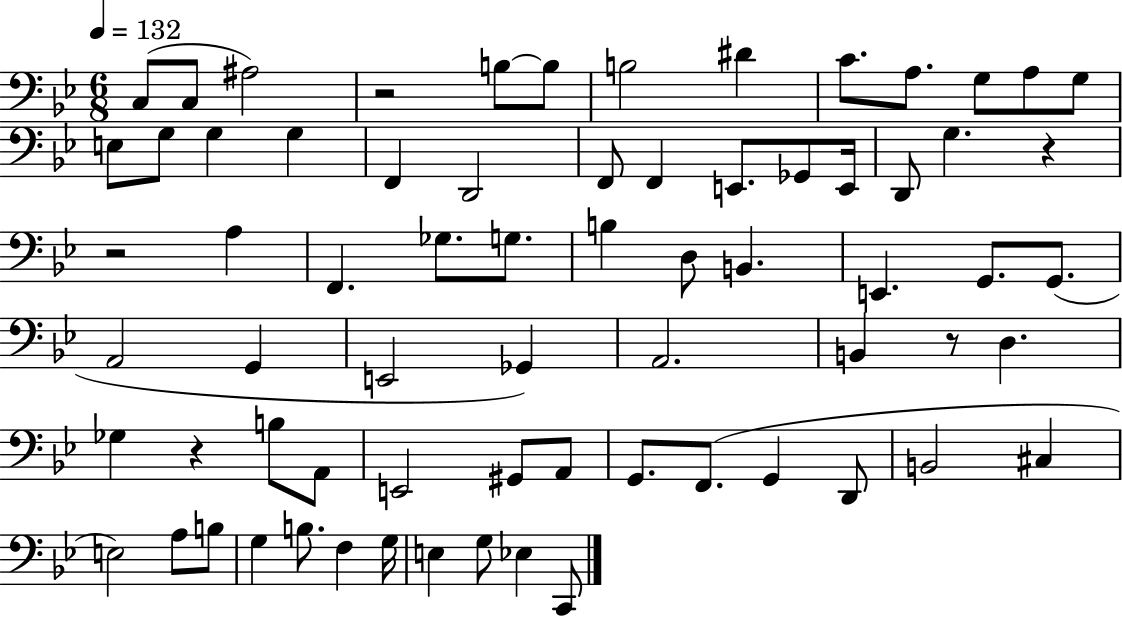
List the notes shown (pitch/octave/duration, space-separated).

C3/e C3/e A#3/h R/h B3/e B3/e B3/h D#4/q C4/e. A3/e. G3/e A3/e G3/e E3/e G3/e G3/q G3/q F2/q D2/h F2/e F2/q E2/e. Gb2/e E2/s D2/e G3/q. R/q R/h A3/q F2/q. Gb3/e. G3/e. B3/q D3/e B2/q. E2/q. G2/e. G2/e. A2/h G2/q E2/h Gb2/q A2/h. B2/q R/e D3/q. Gb3/q R/q B3/e A2/e E2/h G#2/e A2/e G2/e. F2/e. G2/q D2/e B2/h C#3/q E3/h A3/e B3/e G3/q B3/e. F3/q G3/s E3/q G3/e Eb3/q C2/e